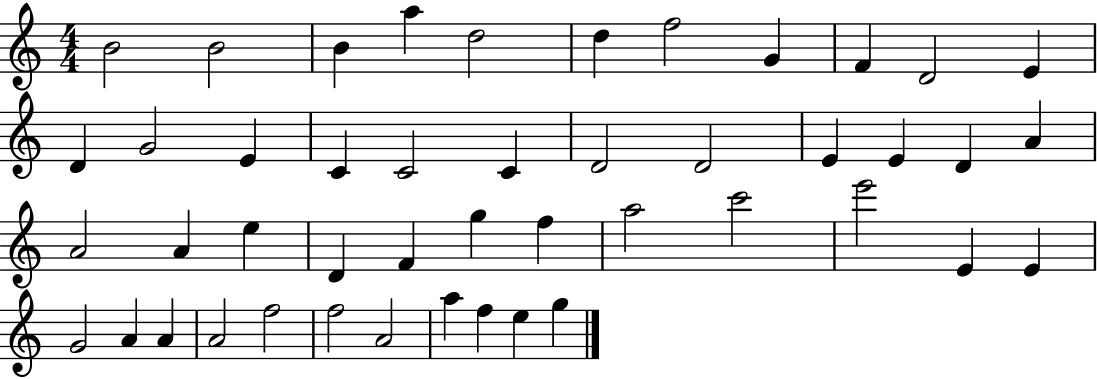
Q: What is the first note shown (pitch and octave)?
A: B4